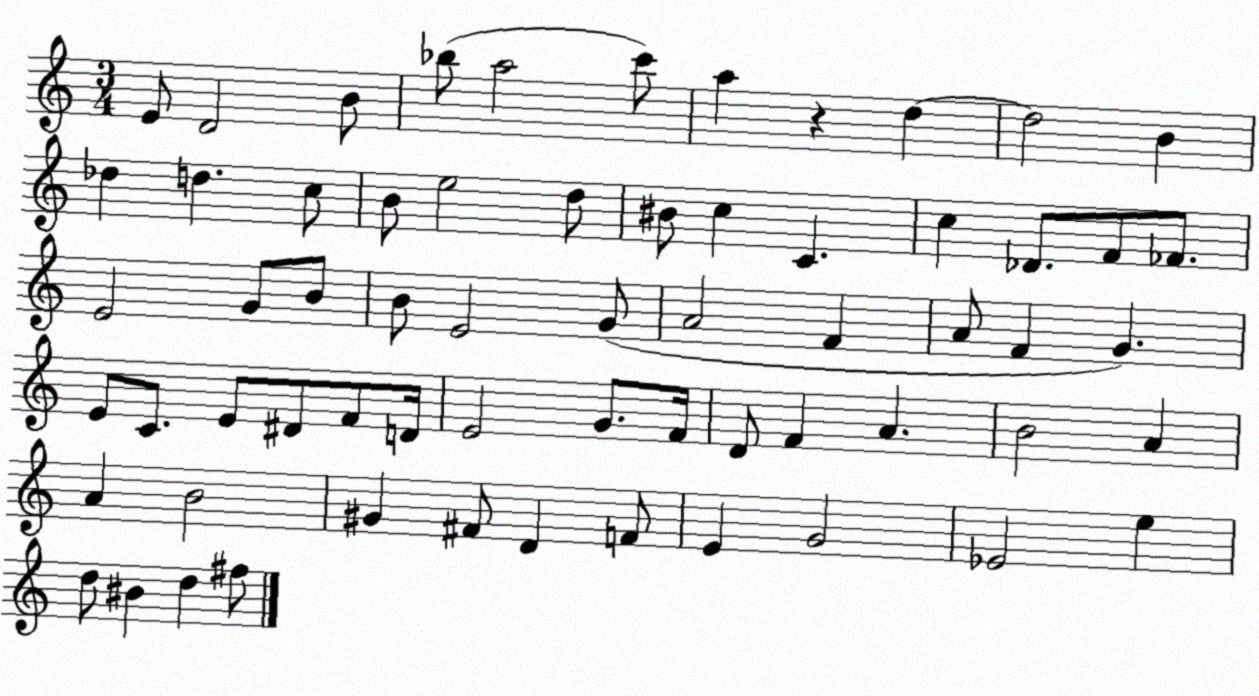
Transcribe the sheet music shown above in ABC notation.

X:1
T:
M:3/4
L:1/8
K:C
E D4 B | (_b a4 c') | a2 z2 d2- | d4 B2 |
_d2 =d3 c | B e4 d | ^B c2 C3 | c2 _D3/2 F _F3/2 |
E4 G B | B E4 (G | A4 F2 | A F2 G3) |
E C3/2 E ^D F =D/2 | E4 G3/2 F/2 | D F2 A3 | B4 A2 |
A2 B4 | ^G2 ^F D2 =F | E2 G4 | _E4 =e2 |
d ^B2 d2 ^f |]